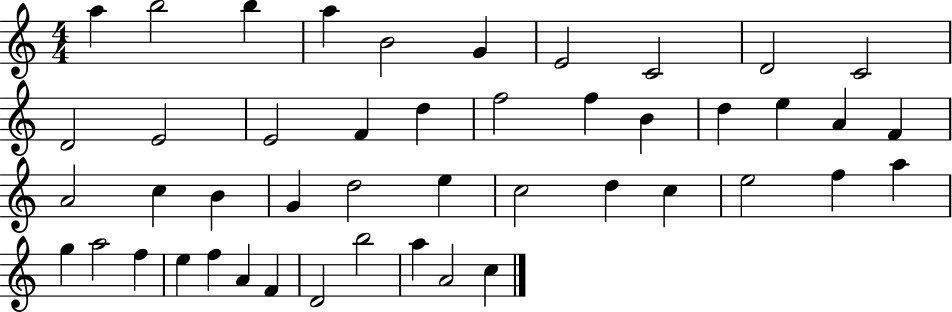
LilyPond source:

{
  \clef treble
  \numericTimeSignature
  \time 4/4
  \key c \major
  a''4 b''2 b''4 | a''4 b'2 g'4 | e'2 c'2 | d'2 c'2 | \break d'2 e'2 | e'2 f'4 d''4 | f''2 f''4 b'4 | d''4 e''4 a'4 f'4 | \break a'2 c''4 b'4 | g'4 d''2 e''4 | c''2 d''4 c''4 | e''2 f''4 a''4 | \break g''4 a''2 f''4 | e''4 f''4 a'4 f'4 | d'2 b''2 | a''4 a'2 c''4 | \break \bar "|."
}